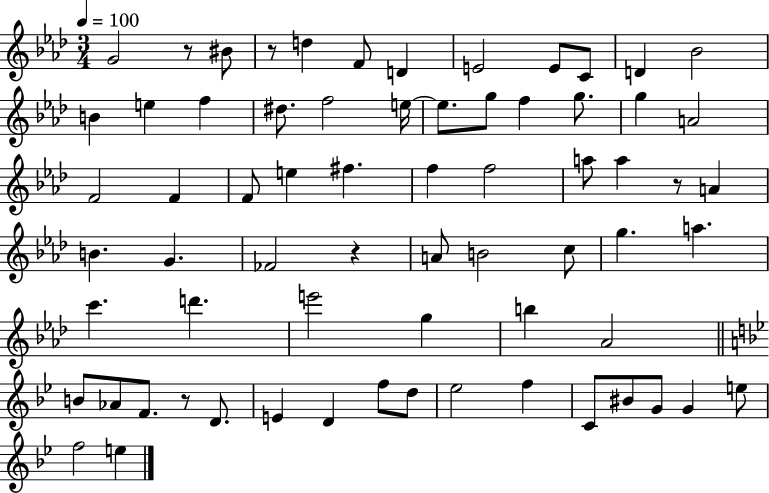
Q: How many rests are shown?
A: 5